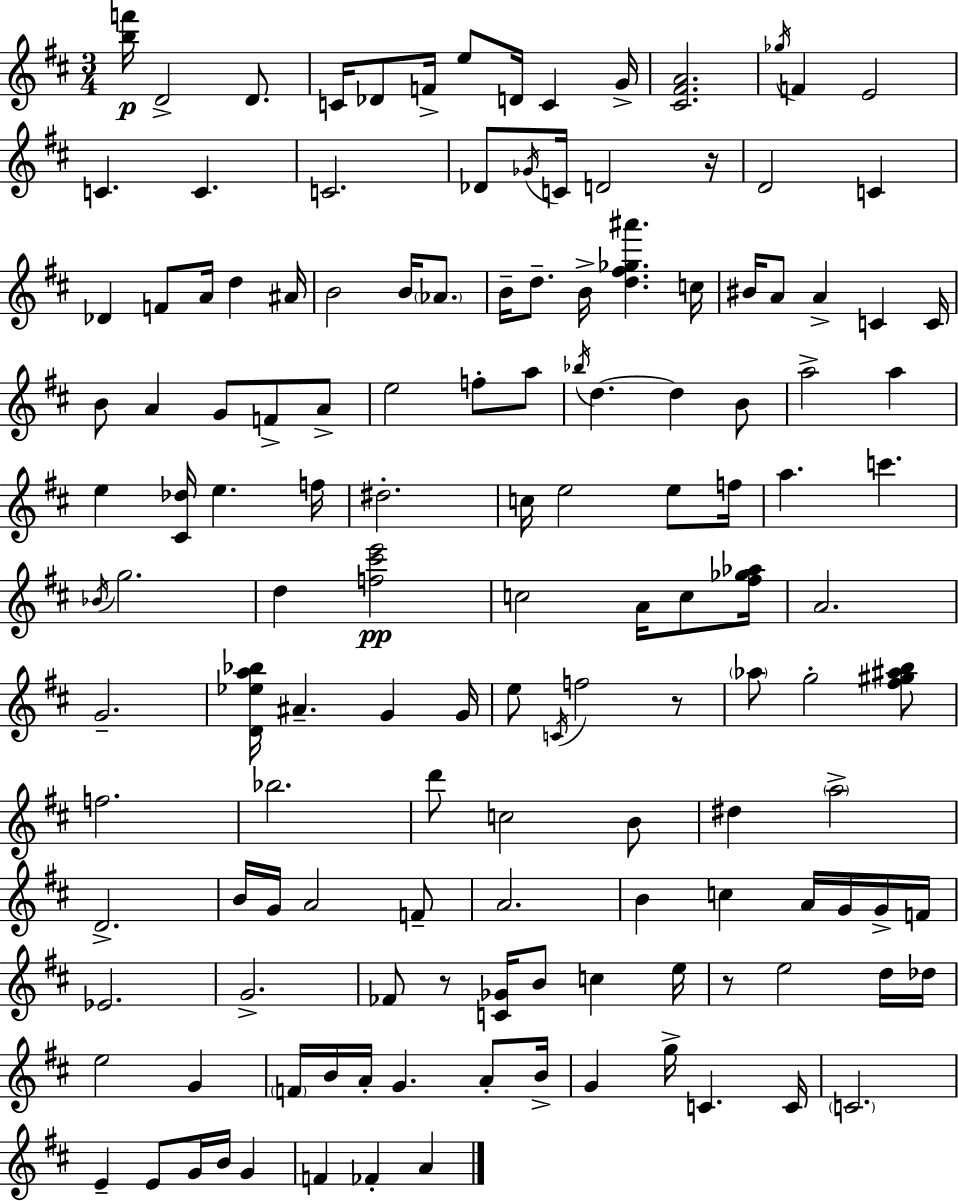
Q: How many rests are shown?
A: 4